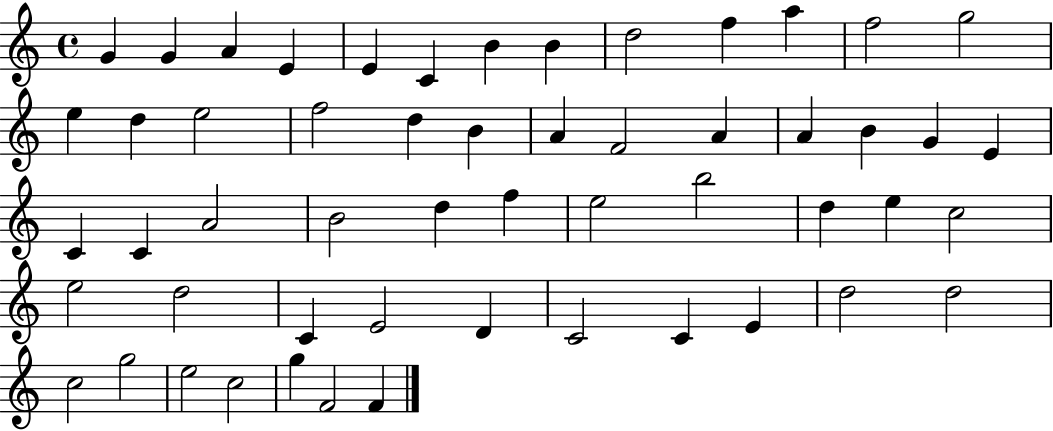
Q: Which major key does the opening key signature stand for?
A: C major